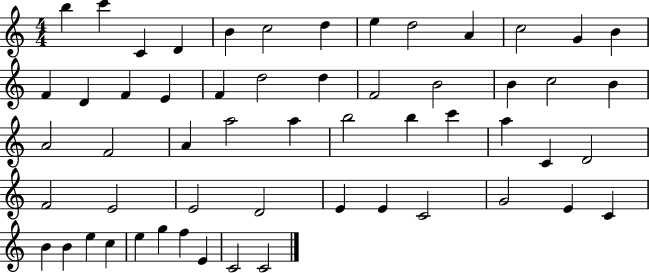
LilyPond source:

{
  \clef treble
  \numericTimeSignature
  \time 4/4
  \key c \major
  b''4 c'''4 c'4 d'4 | b'4 c''2 d''4 | e''4 d''2 a'4 | c''2 g'4 b'4 | \break f'4 d'4 f'4 e'4 | f'4 d''2 d''4 | f'2 b'2 | b'4 c''2 b'4 | \break a'2 f'2 | a'4 a''2 a''4 | b''2 b''4 c'''4 | a''4 c'4 d'2 | \break f'2 e'2 | e'2 d'2 | e'4 e'4 c'2 | g'2 e'4 c'4 | \break b'4 b'4 e''4 c''4 | e''4 g''4 f''4 e'4 | c'2 c'2 | \bar "|."
}